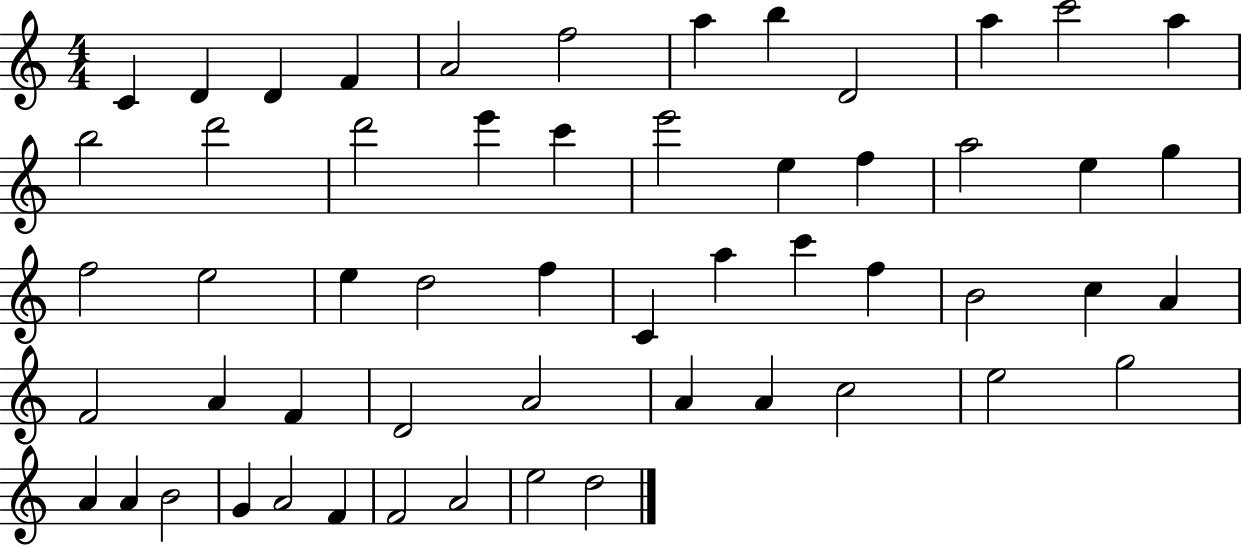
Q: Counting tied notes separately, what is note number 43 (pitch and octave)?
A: C5